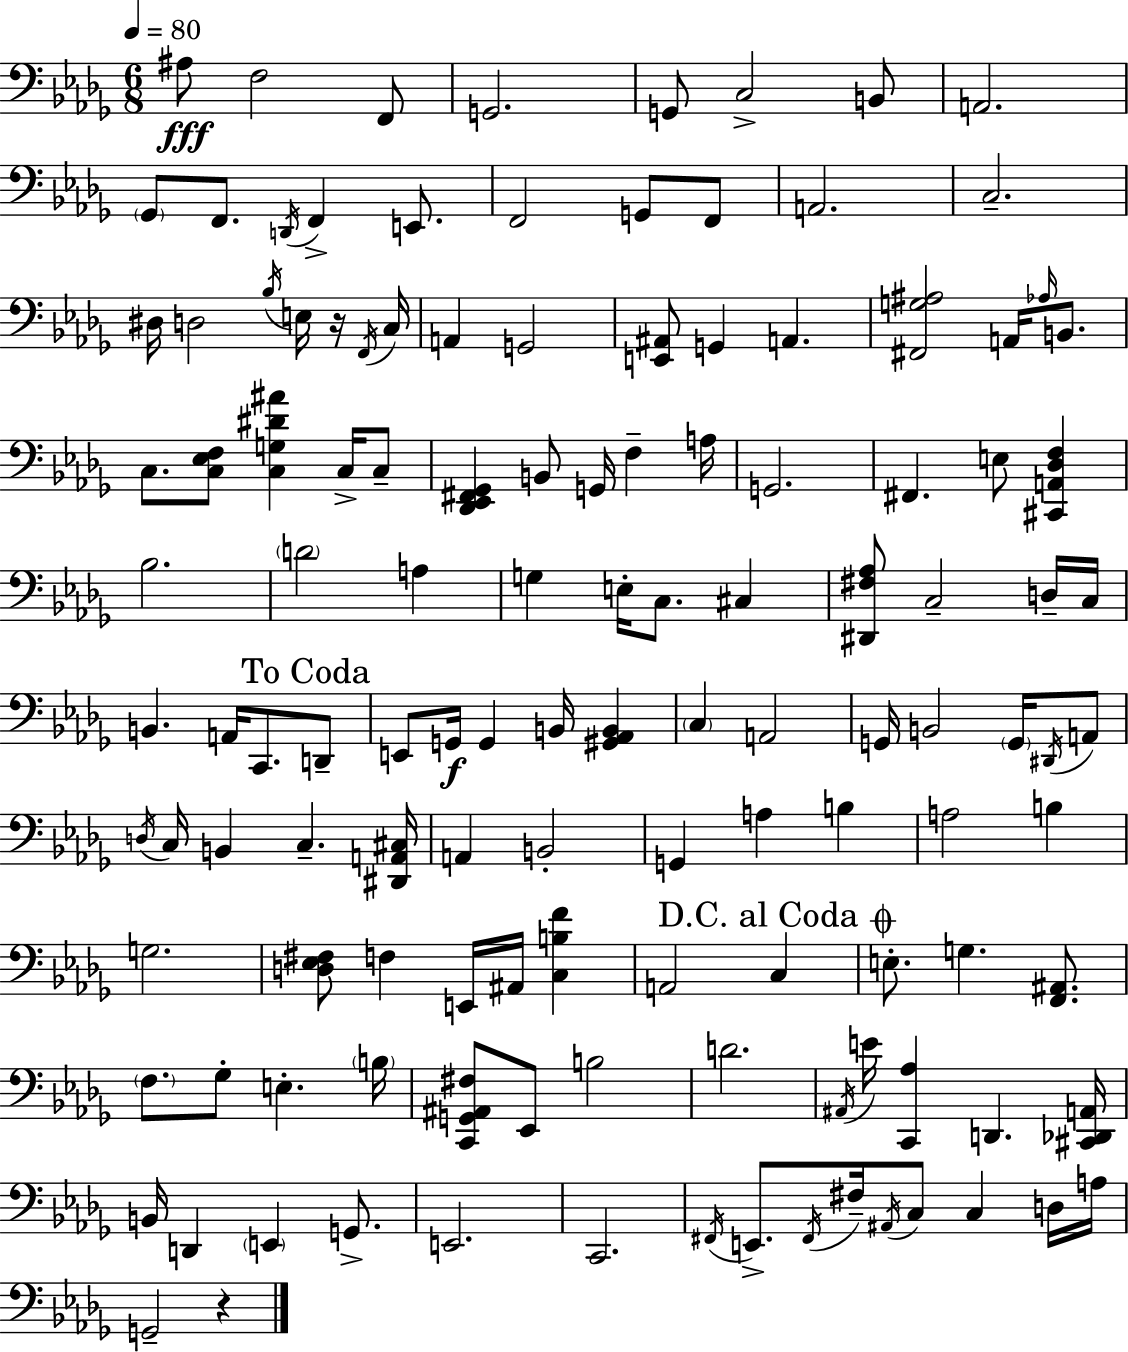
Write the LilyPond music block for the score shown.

{
  \clef bass
  \numericTimeSignature
  \time 6/8
  \key bes \minor
  \tempo 4 = 80
  ais8\fff f2 f,8 | g,2. | g,8 c2-> b,8 | a,2. | \break \parenthesize ges,8 f,8. \acciaccatura { d,16 } f,4-> e,8. | f,2 g,8 f,8 | a,2. | c2.-- | \break dis16 d2 \acciaccatura { bes16 } e16 r16 \acciaccatura { f,16 } c16 | a,4 g,2 | <e, ais,>8 g,4 a,4. | <fis, g ais>2 a,16 \grace { aes16 } b,8. | \break c8. <c ees f>8 <c g dis' ais'>4 c16-> c8-- | <des, ees, fis, ges,>4 b,8 g,16 f4-- a16 | g,2. | fis,4. e8 <cis, a, des f>4 | \break bes2. | \parenthesize d'2 a4 | g4 e16-. c8. cis4 | <dis, fis aes>8 c2-- d16-- c16 | \break b,4. a,16 c,8. d,8-- | \once \override Score.RehearsalMark.break-visibility = #begin-of-line-invisible \once \override Score.RehearsalMark.self-alignment-X = #RIGHT \mark "To Coda" e,8 g,16\f g,4 b,16 <gis, aes, b,>4 | \parenthesize c4 a,2 | g,16 b,2 \parenthesize g,16 \acciaccatura { dis,16 } a,8 | \break \acciaccatura { d16 } c16 b,4 c4.-- <dis, a, cis>16 | a,4 b,2-. | g,4 a4 b4 | a2 b4 | \break g2. | <d ees fis>8 f4 e,16 ais,16 <c b f'>4 | a,2 c4 | \once \override Score.RehearsalMark.break-visibility = #begin-of-line-invisible \once \override Score.RehearsalMark.self-alignment-X = #RIGHT \mark "D.C. al Coda" <>^\markup { \musicglyph "scripts.coda" } e8.-. g4. <f, ais,>8. | \break \parenthesize f8. ges8-. e4.-. \parenthesize b16 | <c, g, ais, fis>8 ees,8 b2 | d'2. | \acciaccatura { ais,16 } e'16 <c, aes>4 d,4. <cis, des, a,>16 | \break b,16 d,4 \parenthesize e,4 g,8.-> | e,2. | c,2. | \acciaccatura { fis,16 } e,8.-> \acciaccatura { fis,16 } fis16-- \acciaccatura { ais,16 } c8 c4 d16 a16 | \break g,2-- r4 | \bar "|."
}